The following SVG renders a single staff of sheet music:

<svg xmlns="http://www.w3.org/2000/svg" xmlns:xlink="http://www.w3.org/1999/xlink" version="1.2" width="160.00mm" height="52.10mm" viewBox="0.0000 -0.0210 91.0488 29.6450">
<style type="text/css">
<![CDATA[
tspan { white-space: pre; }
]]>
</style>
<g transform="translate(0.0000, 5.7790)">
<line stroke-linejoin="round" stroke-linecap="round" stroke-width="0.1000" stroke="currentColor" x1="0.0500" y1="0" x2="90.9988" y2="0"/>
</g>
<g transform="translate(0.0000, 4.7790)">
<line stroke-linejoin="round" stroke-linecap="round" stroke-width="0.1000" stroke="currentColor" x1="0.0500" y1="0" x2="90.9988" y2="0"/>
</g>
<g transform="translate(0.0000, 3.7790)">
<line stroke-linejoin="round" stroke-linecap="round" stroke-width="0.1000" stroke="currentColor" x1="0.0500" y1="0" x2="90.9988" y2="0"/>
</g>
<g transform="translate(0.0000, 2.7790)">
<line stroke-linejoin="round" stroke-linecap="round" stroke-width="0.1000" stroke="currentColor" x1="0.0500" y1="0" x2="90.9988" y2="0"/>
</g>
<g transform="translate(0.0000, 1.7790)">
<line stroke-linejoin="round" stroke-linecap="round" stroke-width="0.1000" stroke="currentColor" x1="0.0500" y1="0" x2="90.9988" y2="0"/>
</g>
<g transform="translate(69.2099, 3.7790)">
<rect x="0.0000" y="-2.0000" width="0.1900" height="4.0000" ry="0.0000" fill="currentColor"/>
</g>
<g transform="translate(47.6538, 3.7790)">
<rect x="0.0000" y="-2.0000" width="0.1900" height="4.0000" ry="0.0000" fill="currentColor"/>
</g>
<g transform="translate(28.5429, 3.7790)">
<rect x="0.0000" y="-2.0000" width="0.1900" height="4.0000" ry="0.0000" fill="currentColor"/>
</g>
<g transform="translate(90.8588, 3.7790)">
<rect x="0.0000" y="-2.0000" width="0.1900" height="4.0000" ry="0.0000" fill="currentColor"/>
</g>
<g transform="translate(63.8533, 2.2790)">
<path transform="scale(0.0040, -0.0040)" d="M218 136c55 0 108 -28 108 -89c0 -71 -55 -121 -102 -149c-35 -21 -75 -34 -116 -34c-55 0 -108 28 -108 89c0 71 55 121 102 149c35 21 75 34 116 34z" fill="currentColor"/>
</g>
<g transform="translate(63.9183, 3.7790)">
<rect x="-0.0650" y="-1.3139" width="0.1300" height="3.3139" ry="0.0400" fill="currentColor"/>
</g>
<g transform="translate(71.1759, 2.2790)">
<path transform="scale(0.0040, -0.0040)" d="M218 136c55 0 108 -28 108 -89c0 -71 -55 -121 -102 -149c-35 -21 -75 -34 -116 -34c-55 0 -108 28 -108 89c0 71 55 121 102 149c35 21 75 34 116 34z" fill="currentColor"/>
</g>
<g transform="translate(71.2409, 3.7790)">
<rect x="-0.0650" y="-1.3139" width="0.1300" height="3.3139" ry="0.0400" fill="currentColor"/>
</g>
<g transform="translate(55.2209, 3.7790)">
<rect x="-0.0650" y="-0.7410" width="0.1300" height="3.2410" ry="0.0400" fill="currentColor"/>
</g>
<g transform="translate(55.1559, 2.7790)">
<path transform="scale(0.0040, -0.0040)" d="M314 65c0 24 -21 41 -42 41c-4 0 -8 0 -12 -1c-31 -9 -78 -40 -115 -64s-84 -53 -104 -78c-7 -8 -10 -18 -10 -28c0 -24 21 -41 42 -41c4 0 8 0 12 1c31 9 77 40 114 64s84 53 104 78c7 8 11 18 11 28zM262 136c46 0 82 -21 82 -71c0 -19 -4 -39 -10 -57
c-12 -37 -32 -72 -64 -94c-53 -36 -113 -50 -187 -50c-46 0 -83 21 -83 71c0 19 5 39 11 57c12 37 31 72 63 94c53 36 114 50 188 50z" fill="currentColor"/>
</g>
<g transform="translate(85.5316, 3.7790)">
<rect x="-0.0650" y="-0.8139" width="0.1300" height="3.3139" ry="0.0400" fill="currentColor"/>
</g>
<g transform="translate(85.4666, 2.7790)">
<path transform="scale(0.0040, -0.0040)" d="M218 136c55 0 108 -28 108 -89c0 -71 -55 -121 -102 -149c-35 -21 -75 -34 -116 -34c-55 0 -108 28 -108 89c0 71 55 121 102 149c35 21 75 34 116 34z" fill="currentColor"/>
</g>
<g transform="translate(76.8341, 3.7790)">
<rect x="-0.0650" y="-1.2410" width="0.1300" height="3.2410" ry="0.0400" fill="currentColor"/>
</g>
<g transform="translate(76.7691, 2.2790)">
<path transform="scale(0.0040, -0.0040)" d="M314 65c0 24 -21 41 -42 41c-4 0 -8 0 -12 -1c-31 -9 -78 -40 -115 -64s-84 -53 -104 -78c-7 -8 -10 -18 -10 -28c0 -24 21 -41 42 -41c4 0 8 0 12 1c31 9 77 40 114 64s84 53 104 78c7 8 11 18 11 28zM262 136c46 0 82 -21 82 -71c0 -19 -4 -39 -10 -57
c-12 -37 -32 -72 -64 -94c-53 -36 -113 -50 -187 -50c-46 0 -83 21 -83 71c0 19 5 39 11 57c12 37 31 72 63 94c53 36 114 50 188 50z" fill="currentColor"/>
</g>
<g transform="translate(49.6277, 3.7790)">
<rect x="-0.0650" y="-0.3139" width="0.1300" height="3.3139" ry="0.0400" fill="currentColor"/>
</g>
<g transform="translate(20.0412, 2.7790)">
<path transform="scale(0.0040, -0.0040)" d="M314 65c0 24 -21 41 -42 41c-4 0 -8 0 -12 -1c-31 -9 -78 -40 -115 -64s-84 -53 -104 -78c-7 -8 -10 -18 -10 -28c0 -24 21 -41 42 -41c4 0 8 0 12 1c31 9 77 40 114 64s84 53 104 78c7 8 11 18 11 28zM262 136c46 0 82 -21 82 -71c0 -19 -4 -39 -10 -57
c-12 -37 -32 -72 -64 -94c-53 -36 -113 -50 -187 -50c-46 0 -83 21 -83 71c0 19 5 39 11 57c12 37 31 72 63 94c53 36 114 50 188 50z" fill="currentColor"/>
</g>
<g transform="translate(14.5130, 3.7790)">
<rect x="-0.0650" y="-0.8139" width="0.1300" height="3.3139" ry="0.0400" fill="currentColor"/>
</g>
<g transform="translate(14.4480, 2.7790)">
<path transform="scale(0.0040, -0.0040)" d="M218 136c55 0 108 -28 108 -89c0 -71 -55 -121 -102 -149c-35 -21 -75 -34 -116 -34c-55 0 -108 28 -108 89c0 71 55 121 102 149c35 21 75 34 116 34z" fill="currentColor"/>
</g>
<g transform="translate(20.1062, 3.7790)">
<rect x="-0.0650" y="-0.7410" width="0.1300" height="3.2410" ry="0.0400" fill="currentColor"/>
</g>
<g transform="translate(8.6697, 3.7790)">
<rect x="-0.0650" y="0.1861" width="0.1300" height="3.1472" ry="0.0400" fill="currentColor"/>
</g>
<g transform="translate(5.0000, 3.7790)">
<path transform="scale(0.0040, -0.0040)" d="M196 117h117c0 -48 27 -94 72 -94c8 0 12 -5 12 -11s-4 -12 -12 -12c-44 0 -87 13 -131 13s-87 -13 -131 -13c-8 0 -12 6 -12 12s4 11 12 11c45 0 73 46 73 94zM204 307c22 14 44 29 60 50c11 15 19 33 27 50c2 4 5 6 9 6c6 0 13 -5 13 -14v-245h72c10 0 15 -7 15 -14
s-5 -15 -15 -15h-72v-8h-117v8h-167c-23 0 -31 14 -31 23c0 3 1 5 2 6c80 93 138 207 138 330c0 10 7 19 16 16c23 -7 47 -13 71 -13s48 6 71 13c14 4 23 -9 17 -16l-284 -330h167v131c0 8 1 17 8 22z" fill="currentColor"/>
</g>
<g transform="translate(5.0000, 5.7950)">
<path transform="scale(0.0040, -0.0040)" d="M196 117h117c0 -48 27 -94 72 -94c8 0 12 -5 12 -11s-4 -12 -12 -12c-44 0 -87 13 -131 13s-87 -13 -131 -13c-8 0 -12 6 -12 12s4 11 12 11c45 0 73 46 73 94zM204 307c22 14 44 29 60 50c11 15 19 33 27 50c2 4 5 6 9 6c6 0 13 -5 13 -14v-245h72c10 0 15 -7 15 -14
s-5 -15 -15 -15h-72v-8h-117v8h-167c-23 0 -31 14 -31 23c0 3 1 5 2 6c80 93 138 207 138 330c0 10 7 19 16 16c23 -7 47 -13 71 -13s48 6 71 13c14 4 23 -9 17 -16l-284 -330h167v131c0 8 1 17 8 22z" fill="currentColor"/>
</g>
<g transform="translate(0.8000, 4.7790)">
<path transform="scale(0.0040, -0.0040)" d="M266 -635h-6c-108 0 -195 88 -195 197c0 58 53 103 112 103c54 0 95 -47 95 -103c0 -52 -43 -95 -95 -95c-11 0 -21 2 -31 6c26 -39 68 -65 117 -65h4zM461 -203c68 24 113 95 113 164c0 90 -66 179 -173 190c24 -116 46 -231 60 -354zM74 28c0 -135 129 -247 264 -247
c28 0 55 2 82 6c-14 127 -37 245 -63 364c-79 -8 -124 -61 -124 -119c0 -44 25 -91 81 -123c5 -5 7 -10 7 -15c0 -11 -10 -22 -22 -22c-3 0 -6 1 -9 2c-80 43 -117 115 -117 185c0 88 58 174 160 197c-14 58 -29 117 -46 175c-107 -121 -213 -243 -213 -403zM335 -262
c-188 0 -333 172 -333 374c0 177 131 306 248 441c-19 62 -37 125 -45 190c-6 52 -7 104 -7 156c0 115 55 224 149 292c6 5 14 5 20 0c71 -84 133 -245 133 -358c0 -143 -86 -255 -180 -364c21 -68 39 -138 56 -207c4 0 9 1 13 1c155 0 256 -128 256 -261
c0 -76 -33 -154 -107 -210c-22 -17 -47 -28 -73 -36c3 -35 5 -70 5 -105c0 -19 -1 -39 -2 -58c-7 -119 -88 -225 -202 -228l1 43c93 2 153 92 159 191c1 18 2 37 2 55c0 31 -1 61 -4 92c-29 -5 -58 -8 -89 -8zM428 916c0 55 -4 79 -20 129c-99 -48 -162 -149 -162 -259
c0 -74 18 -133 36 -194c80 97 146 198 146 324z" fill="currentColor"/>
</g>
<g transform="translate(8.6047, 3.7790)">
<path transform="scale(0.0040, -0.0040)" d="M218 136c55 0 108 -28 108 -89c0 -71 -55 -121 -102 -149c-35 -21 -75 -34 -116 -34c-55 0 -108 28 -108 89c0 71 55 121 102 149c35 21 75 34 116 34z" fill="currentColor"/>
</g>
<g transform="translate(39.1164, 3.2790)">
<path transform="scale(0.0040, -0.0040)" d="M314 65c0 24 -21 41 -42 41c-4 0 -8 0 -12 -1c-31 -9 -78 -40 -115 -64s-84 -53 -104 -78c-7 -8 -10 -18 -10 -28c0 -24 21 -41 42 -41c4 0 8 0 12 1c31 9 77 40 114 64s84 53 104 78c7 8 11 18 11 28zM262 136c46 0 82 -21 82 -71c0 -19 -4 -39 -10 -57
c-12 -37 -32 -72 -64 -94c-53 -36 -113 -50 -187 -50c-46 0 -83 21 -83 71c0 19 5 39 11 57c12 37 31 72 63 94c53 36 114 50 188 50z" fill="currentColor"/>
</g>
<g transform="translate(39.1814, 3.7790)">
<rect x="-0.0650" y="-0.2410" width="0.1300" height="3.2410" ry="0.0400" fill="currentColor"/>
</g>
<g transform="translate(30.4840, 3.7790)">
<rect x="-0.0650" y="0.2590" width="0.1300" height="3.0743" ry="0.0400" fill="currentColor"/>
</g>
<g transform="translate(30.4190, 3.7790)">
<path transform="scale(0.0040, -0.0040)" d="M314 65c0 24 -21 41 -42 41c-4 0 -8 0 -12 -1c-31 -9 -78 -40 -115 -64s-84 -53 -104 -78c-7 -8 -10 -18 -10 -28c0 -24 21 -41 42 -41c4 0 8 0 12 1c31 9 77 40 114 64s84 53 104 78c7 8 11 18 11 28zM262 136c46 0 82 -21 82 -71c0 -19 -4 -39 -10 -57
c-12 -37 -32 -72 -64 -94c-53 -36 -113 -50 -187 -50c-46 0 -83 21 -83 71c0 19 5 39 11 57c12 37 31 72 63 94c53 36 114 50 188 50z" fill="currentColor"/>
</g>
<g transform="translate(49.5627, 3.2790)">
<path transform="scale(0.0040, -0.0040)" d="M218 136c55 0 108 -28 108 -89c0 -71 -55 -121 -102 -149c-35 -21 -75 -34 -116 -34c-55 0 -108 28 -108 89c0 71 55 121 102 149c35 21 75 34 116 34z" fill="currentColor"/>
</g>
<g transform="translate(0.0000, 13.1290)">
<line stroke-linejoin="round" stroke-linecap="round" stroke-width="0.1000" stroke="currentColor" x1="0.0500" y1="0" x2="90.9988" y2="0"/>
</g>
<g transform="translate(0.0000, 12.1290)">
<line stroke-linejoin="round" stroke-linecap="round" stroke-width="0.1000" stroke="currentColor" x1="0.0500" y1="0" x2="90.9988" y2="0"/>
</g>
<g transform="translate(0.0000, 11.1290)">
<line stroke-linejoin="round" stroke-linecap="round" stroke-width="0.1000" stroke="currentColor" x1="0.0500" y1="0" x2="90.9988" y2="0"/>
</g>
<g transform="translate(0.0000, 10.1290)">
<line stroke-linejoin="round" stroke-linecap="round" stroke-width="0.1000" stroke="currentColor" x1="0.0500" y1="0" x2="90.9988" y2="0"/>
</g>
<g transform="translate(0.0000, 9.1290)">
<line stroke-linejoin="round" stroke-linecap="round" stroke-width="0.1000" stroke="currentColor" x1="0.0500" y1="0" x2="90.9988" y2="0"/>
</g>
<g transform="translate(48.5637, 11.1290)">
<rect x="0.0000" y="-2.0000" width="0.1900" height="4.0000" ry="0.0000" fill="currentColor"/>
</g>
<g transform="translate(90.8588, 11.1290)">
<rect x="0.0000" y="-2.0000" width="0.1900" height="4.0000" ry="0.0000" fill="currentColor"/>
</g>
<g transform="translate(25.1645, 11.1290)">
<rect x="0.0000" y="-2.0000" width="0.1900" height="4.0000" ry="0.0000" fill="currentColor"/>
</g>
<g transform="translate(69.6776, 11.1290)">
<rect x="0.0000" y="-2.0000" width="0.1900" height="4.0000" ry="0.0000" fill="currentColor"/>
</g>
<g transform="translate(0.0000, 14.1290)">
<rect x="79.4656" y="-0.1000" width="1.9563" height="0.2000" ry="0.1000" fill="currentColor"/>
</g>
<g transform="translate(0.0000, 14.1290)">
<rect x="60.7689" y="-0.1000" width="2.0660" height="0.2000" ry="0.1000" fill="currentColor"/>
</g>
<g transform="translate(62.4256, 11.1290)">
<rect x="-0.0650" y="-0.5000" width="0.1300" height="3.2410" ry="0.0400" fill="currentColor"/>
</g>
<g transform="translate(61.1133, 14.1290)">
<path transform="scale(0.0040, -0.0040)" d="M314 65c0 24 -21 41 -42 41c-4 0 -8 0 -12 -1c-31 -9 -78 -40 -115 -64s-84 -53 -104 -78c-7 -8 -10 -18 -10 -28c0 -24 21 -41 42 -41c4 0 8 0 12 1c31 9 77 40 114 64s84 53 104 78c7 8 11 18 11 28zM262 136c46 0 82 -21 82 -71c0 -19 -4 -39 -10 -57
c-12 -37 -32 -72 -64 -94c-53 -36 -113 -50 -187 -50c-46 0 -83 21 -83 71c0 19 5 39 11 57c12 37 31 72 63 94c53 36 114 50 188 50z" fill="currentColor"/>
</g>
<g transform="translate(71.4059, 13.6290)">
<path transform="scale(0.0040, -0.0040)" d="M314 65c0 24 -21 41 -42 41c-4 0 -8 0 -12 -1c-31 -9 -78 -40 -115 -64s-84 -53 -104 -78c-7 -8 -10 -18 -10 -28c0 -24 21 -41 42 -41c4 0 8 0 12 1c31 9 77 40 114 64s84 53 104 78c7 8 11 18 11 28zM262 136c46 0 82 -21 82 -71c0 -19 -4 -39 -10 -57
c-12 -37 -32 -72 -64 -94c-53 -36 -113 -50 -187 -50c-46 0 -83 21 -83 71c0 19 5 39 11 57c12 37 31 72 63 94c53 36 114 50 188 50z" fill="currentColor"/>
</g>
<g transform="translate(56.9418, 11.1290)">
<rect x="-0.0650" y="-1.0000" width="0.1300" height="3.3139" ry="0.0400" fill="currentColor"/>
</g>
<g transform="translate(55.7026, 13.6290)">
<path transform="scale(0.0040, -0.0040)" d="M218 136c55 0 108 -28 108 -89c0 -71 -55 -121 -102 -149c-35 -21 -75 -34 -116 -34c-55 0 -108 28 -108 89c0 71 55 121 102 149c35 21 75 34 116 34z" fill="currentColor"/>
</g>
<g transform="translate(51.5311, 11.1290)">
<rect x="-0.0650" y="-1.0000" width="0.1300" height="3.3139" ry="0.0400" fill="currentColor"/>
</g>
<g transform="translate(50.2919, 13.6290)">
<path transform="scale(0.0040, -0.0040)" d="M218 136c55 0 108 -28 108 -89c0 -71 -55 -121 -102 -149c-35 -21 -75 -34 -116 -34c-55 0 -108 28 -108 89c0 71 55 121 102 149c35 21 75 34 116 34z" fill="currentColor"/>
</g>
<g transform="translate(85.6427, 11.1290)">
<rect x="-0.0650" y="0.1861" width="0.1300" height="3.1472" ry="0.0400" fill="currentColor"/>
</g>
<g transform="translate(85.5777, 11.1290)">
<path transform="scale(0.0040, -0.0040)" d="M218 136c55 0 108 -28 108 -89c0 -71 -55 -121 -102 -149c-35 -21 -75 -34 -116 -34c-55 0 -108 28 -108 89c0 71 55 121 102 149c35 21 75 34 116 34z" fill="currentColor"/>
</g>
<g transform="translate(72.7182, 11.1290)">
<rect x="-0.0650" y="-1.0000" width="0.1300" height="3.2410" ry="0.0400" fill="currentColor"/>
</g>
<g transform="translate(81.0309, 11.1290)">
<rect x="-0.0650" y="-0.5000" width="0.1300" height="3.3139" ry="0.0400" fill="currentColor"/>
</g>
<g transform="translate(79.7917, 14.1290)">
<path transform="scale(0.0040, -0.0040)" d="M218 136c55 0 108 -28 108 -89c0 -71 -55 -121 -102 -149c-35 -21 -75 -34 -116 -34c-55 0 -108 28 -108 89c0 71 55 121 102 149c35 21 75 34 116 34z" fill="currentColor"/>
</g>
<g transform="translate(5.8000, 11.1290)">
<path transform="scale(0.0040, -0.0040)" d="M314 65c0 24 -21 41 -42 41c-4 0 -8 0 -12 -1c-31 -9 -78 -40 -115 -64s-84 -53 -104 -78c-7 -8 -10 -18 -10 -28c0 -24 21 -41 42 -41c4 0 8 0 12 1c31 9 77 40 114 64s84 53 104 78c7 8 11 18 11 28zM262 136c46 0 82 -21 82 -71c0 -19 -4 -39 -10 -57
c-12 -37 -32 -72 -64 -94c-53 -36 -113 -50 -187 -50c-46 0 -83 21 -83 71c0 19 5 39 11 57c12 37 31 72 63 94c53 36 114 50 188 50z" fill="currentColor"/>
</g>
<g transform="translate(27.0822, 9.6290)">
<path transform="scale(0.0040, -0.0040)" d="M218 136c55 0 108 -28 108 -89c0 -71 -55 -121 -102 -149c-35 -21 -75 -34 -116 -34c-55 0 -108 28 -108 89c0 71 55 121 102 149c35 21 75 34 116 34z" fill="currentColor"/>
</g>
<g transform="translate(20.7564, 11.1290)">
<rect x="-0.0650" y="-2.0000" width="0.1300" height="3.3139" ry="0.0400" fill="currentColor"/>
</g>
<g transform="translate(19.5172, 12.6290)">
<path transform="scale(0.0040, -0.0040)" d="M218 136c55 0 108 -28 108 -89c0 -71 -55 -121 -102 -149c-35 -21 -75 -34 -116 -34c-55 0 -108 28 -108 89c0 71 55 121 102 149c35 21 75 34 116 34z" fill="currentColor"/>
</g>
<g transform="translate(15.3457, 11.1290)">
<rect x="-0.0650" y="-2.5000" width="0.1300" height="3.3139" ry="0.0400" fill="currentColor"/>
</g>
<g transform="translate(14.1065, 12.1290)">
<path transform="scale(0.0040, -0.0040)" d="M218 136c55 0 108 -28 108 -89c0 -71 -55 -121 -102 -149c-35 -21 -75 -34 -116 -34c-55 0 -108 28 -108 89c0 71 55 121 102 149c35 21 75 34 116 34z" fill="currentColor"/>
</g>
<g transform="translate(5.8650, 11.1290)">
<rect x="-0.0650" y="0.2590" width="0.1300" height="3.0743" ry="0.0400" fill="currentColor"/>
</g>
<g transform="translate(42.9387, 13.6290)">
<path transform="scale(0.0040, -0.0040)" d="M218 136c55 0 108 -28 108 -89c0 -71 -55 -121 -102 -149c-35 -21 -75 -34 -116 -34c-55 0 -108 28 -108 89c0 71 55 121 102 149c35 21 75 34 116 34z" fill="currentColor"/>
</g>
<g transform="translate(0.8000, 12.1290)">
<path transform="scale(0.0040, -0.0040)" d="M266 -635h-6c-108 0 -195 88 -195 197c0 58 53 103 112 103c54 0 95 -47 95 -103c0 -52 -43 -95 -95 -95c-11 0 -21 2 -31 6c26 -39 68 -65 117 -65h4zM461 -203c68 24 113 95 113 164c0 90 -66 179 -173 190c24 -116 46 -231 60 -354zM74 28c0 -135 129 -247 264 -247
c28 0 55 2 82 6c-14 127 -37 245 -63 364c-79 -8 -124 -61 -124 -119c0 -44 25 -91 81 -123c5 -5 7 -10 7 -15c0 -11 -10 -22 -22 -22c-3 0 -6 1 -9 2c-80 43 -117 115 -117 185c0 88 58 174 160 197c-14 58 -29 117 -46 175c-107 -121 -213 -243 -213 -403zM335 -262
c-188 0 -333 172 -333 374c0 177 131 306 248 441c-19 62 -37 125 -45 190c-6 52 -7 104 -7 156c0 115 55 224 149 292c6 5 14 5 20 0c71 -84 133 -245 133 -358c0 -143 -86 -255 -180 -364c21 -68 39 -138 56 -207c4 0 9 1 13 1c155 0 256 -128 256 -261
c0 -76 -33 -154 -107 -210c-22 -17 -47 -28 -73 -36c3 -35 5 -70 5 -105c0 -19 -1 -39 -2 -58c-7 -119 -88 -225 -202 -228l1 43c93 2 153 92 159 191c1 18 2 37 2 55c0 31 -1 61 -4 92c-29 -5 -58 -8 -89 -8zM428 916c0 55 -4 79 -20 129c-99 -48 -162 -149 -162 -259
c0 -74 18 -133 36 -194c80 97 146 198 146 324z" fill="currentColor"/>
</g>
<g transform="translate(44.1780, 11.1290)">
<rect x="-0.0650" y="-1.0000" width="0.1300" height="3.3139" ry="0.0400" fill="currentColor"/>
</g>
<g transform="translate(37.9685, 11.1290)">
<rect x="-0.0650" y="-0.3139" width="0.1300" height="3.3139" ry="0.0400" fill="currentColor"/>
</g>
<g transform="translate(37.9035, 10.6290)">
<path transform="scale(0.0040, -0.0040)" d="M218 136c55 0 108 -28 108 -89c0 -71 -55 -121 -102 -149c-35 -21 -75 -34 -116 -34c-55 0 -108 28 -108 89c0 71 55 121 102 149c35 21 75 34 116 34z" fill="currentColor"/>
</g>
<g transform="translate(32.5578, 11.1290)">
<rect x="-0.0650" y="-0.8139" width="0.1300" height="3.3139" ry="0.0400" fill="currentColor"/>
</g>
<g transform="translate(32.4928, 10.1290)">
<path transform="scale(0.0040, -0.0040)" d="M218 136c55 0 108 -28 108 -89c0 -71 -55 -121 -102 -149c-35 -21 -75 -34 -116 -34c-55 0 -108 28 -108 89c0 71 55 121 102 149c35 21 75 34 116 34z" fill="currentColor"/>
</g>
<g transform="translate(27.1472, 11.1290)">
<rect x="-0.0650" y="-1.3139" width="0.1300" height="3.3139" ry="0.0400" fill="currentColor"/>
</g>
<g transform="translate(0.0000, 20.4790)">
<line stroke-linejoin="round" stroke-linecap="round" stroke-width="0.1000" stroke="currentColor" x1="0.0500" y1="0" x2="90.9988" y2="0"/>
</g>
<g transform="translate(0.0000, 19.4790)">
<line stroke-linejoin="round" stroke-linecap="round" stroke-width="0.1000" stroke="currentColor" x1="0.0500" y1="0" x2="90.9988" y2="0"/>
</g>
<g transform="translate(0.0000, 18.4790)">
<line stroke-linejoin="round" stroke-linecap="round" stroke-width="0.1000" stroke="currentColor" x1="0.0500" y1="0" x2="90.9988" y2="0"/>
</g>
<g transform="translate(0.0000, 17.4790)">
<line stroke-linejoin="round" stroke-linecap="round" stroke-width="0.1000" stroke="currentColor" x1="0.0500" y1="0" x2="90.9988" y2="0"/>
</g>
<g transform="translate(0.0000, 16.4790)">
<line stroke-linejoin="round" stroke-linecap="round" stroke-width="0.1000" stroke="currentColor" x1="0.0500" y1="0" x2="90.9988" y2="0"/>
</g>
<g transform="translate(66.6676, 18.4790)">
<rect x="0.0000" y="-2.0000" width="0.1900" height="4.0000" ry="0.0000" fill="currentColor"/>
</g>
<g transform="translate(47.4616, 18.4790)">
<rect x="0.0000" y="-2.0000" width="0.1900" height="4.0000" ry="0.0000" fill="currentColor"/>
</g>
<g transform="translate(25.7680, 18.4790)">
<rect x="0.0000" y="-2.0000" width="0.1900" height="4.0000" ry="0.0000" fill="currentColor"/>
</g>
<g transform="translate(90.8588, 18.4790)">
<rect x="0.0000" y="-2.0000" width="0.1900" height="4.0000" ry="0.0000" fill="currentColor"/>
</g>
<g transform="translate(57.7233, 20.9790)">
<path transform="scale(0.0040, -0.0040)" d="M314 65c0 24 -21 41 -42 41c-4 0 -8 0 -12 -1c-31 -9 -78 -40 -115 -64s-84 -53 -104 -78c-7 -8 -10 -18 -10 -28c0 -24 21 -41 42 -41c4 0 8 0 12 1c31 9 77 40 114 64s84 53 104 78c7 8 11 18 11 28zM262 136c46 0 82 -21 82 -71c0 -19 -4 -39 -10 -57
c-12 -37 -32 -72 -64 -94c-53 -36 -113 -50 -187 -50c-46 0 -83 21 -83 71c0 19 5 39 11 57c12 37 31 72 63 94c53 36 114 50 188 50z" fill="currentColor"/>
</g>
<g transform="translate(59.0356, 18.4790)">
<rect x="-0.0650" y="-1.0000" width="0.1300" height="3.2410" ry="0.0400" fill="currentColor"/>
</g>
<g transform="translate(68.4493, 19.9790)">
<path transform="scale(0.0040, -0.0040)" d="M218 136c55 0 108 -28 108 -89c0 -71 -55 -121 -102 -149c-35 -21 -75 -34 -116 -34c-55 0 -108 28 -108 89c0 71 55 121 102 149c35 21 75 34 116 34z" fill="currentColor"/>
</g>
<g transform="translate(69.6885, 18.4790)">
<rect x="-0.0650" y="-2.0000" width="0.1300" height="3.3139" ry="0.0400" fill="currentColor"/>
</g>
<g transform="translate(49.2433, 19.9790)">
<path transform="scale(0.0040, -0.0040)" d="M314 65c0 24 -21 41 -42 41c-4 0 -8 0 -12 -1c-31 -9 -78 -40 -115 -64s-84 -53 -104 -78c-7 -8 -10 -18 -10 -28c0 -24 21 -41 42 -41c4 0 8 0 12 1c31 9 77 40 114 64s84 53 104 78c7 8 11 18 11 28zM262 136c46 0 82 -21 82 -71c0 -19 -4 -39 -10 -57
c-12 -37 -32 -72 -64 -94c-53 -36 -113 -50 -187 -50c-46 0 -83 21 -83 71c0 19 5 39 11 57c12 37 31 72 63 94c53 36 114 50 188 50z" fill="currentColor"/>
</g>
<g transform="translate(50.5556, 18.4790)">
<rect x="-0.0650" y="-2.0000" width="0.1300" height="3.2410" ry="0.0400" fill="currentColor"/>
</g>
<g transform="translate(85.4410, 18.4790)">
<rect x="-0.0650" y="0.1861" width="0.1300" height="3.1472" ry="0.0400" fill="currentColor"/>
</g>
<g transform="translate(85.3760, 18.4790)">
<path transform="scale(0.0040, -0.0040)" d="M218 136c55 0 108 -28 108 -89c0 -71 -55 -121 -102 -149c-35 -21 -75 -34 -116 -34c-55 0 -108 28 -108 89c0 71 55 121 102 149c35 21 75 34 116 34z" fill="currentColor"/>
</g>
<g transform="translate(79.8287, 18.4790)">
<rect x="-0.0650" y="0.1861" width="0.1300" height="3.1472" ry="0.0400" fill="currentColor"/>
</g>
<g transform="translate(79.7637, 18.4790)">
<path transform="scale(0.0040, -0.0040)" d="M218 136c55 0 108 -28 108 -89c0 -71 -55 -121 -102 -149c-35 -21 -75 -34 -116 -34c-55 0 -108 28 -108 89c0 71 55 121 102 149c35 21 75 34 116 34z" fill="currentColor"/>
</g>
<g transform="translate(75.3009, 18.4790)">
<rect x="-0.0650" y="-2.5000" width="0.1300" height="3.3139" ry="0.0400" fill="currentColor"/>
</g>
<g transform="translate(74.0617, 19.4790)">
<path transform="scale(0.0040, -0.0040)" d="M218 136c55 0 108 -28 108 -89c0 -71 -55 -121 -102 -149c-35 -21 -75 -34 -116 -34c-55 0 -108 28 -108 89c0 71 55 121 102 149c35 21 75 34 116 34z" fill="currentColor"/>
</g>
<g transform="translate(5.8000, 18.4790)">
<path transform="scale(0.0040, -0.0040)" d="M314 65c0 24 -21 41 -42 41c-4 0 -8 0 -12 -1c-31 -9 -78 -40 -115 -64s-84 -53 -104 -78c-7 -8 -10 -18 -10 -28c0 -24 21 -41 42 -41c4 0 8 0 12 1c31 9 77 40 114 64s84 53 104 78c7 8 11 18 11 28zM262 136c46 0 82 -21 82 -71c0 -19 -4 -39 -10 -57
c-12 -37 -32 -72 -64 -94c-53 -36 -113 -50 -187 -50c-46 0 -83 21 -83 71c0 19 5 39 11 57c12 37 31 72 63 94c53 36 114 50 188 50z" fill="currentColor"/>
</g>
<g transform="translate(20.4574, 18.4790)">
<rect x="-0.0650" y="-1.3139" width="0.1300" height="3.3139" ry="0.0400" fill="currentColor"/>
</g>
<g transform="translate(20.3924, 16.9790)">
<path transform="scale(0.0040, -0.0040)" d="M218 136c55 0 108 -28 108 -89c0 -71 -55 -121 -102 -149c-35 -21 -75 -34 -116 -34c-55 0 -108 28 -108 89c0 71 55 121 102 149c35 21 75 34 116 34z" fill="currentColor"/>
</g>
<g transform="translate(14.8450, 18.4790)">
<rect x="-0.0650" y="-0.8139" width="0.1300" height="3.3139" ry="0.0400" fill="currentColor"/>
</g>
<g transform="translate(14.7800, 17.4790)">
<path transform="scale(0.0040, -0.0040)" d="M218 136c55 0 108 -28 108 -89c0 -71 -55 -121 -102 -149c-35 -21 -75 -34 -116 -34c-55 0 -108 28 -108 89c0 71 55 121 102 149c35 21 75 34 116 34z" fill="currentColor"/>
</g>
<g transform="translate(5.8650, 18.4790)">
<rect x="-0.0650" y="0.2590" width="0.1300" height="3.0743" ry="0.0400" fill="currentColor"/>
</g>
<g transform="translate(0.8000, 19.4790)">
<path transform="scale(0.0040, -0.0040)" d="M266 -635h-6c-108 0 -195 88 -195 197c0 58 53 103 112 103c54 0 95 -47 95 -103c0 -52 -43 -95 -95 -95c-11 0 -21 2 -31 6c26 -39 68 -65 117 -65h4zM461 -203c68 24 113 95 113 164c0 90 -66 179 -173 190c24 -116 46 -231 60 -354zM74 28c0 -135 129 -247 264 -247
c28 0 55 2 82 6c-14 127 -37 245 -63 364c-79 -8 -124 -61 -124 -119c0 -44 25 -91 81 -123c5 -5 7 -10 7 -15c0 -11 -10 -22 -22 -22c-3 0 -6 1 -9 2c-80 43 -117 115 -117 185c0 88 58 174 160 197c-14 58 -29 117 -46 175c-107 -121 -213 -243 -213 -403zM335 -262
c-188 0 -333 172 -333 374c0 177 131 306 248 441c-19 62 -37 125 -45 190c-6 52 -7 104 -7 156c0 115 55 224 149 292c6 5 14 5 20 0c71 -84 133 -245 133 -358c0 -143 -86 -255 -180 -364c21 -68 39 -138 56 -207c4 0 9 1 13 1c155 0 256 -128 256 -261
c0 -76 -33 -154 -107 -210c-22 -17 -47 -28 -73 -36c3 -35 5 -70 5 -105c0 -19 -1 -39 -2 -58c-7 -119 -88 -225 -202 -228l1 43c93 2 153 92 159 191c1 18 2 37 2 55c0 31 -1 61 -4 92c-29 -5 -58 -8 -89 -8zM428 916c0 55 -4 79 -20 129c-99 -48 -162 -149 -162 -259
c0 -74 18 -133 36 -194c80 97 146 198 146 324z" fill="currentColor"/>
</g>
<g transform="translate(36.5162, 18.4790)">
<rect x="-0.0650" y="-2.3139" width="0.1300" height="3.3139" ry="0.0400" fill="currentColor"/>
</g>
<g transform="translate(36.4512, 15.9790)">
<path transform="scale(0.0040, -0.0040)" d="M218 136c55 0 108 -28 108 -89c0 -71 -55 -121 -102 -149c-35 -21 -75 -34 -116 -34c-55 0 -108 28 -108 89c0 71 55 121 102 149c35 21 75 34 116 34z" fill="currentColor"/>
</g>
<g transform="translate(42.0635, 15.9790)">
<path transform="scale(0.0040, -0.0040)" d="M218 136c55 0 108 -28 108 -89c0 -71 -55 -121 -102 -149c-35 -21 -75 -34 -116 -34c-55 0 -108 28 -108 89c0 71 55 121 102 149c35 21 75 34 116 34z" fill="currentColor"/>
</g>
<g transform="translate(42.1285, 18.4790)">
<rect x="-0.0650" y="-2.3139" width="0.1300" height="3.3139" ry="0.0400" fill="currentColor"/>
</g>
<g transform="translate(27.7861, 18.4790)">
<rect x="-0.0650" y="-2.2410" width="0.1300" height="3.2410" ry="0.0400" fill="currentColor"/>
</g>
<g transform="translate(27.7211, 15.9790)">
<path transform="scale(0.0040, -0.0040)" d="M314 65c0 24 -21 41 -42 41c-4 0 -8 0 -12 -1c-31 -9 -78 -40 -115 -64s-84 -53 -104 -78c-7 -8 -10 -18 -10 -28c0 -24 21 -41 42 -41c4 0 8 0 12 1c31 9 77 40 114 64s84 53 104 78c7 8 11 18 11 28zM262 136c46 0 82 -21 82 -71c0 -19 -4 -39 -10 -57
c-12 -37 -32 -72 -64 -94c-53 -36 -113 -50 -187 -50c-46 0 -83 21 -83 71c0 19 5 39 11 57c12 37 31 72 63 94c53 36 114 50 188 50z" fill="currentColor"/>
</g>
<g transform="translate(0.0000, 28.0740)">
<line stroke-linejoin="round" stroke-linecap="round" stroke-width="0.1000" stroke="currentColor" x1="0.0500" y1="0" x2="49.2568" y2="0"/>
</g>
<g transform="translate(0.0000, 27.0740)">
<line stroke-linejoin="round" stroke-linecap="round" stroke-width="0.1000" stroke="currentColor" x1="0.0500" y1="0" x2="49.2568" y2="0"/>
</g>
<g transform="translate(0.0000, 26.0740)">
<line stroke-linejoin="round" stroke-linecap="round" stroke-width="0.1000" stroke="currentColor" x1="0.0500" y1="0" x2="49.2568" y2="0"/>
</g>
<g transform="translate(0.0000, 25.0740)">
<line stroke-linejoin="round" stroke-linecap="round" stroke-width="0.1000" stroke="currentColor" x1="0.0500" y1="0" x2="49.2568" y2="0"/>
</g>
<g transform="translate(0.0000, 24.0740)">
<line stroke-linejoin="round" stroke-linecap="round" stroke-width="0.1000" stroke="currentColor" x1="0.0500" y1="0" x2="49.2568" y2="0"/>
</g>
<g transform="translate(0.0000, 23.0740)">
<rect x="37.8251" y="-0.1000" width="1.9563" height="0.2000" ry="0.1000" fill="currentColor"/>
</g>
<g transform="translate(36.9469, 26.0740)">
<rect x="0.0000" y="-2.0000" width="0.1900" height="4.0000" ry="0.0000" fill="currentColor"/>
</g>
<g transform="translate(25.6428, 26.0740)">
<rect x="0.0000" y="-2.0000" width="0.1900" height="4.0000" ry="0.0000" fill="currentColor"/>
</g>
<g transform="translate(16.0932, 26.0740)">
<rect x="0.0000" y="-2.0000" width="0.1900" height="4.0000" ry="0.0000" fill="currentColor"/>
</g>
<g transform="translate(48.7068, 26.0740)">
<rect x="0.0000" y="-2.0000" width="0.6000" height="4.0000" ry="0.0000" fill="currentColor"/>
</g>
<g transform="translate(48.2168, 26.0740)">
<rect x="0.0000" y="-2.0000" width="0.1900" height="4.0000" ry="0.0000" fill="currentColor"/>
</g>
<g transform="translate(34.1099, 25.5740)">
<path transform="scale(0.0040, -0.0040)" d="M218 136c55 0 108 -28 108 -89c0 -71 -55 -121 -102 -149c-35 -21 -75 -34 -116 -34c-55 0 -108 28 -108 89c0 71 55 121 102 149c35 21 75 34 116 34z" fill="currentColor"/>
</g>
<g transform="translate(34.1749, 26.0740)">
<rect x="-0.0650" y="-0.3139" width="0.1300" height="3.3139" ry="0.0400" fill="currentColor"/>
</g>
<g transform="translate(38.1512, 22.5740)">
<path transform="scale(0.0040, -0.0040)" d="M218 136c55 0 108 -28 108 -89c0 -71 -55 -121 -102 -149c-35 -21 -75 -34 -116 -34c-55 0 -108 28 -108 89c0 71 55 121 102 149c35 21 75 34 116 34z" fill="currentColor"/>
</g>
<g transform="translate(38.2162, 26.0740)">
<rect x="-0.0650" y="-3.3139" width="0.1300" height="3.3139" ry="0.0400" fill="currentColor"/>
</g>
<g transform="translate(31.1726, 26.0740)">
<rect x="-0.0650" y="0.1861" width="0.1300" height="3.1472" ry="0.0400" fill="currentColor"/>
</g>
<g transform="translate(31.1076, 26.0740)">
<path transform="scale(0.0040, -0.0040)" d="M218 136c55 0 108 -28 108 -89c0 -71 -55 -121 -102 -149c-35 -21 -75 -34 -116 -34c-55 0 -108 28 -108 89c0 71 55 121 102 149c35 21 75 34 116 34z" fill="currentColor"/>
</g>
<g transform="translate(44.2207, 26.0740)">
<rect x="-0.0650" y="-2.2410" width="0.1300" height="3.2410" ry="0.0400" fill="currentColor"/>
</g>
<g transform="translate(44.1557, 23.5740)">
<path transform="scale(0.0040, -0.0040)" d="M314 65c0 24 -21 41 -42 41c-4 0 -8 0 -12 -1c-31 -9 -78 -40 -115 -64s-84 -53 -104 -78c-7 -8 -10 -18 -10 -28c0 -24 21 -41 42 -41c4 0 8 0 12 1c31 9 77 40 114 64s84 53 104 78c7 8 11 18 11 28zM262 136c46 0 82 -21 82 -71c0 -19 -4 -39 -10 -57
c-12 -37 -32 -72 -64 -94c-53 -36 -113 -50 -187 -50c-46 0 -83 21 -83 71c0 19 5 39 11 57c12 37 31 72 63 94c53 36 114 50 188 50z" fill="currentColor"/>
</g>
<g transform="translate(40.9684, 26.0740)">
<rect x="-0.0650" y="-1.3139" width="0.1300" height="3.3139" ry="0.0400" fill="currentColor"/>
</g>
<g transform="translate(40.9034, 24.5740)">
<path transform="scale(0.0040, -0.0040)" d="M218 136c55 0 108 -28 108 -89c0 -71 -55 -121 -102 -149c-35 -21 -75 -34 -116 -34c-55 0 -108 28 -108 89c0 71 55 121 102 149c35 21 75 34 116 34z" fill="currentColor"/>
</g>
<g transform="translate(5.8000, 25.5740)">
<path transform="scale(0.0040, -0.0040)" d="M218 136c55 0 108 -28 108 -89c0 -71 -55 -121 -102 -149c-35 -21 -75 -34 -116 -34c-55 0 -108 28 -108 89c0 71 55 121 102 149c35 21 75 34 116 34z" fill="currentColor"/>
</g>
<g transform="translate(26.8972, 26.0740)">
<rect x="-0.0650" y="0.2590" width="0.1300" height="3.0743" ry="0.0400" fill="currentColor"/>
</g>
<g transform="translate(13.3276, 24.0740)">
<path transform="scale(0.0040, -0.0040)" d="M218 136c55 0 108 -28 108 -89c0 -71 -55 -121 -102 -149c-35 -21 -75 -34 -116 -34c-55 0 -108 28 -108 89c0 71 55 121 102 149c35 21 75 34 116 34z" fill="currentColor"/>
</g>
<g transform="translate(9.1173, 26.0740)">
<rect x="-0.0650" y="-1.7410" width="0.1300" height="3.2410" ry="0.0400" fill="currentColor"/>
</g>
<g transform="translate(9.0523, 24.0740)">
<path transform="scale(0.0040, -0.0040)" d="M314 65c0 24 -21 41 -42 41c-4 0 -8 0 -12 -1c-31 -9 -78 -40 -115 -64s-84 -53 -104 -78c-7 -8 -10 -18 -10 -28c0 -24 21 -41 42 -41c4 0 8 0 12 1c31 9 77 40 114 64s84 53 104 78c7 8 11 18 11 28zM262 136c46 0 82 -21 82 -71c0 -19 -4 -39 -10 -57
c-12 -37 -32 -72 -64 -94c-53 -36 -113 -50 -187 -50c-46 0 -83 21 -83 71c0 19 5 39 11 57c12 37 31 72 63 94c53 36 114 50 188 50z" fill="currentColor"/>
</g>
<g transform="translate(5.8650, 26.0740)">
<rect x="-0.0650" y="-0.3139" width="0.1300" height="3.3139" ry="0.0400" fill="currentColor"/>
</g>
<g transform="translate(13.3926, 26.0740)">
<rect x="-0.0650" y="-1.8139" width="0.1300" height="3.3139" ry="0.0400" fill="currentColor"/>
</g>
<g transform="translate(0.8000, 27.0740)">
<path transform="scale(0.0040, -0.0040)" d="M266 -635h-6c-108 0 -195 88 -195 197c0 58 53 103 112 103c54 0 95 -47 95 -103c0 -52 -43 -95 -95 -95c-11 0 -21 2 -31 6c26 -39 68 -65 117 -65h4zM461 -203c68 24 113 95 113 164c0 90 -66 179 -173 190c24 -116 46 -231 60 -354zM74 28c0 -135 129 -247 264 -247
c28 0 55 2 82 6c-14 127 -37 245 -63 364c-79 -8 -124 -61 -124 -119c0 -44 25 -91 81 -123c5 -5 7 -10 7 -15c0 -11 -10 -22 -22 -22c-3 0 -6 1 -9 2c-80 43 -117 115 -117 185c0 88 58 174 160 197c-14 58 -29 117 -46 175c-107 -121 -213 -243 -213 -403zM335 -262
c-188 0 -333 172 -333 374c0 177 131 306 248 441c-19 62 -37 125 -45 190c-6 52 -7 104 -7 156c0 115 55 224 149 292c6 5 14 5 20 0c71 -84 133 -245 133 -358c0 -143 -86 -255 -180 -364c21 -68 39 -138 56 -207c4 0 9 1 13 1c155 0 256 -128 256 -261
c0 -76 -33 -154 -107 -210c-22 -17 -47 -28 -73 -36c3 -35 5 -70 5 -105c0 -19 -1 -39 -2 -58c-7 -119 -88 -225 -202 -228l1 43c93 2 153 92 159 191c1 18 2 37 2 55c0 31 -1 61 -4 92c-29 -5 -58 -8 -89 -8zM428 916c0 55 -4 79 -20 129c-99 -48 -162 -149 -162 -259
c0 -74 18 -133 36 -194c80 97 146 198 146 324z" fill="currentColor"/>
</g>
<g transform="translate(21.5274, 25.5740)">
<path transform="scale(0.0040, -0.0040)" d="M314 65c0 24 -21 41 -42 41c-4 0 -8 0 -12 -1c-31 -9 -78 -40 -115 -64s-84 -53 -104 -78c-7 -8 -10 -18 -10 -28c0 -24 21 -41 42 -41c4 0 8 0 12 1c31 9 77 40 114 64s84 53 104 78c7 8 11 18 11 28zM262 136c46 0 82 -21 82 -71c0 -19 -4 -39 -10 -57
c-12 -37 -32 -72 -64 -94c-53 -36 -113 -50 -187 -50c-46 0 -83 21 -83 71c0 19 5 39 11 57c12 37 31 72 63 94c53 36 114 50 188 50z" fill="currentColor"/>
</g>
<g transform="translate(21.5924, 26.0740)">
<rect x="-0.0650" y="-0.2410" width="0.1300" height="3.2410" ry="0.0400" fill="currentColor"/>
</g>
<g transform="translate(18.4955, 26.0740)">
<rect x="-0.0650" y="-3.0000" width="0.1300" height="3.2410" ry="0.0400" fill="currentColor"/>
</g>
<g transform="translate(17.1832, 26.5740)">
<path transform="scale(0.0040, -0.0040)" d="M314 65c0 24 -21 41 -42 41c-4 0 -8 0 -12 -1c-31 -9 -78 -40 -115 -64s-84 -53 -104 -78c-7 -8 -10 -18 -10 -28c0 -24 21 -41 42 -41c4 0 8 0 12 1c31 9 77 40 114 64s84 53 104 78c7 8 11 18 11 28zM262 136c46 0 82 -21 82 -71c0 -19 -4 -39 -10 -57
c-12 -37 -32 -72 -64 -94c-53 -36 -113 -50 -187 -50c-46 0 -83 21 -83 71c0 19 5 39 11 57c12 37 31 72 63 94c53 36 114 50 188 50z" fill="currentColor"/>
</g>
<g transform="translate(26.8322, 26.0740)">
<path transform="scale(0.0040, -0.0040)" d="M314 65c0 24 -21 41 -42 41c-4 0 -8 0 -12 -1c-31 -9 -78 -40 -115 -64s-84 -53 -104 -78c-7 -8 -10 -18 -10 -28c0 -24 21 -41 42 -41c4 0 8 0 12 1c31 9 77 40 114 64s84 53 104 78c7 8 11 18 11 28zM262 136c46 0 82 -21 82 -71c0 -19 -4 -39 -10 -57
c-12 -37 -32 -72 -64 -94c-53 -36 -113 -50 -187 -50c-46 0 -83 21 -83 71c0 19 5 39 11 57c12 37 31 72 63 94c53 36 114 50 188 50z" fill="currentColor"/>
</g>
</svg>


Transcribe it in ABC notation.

X:1
T:
M:4/4
L:1/8
K:C
B2 d2 d4 | B4 c4 | c2 d4 e2 | e2 e4 d2 |
B4 G2 F2 | e2 d2 c2 D2 | D2 D2 C4 | D4 C2 B2 |
B4 d2 e2 | g4 g2 g2 | F4 D4 | F2 G2 B2 B2 |
c2 f4 f2 | A4 c4 | B4 B2 c2 | b2 e2 g4 |]